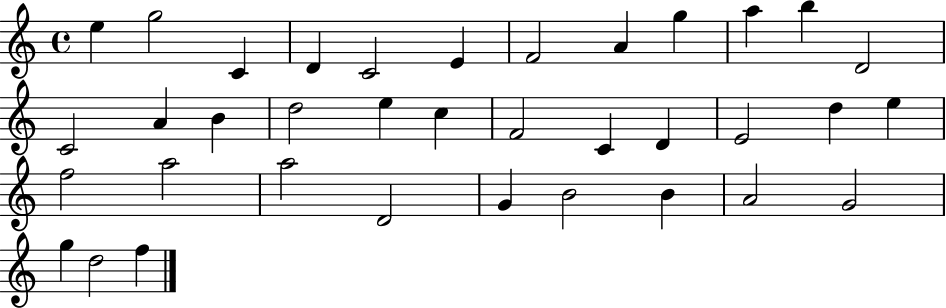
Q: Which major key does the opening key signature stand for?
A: C major